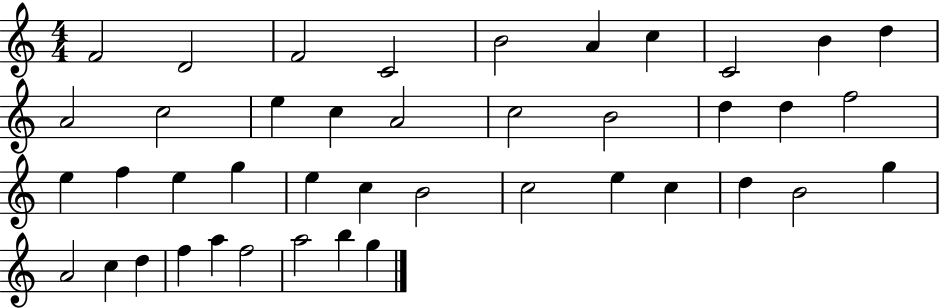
F4/h D4/h F4/h C4/h B4/h A4/q C5/q C4/h B4/q D5/q A4/h C5/h E5/q C5/q A4/h C5/h B4/h D5/q D5/q F5/h E5/q F5/q E5/q G5/q E5/q C5/q B4/h C5/h E5/q C5/q D5/q B4/h G5/q A4/h C5/q D5/q F5/q A5/q F5/h A5/h B5/q G5/q